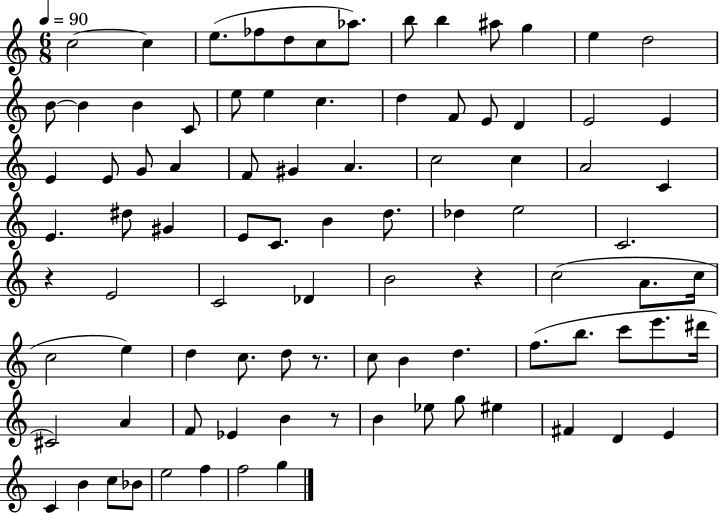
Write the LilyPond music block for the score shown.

{
  \clef treble
  \numericTimeSignature
  \time 6/8
  \key c \major
  \tempo 4 = 90
  c''2~ c''4 | e''8.( fes''8 d''8 c''8 aes''8.) | b''8 b''4 ais''8 g''4 | e''4 d''2 | \break b'8~ b'4 b'4 c'8 | e''8 e''4 c''4. | d''4 f'8 e'8 d'4 | e'2 e'4 | \break e'4 e'8 g'8 a'4 | f'8 gis'4 a'4. | c''2 c''4 | a'2 c'4 | \break e'4. dis''8 gis'4 | e'8 c'8. b'4 d''8. | des''4 e''2 | c'2. | \break r4 e'2 | c'2 des'4 | b'2 r4 | c''2( a'8. c''16 | \break c''2 e''4) | d''4 c''8. d''8 r8. | c''8 b'4 d''4. | f''8.( b''8. c'''8 e'''8. dis'''16 | \break cis'2) a'4 | f'8 ees'4 b'4 r8 | b'4 ees''8 g''8 eis''4 | fis'4 d'4 e'4 | \break c'4 b'4 c''8 bes'8 | e''2 f''4 | f''2 g''4 | \bar "|."
}